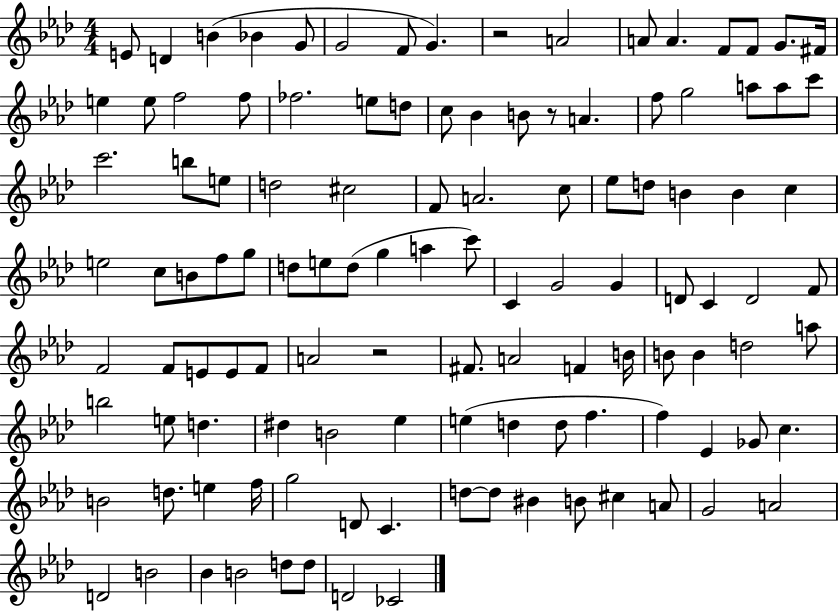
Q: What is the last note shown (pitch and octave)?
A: Cb4